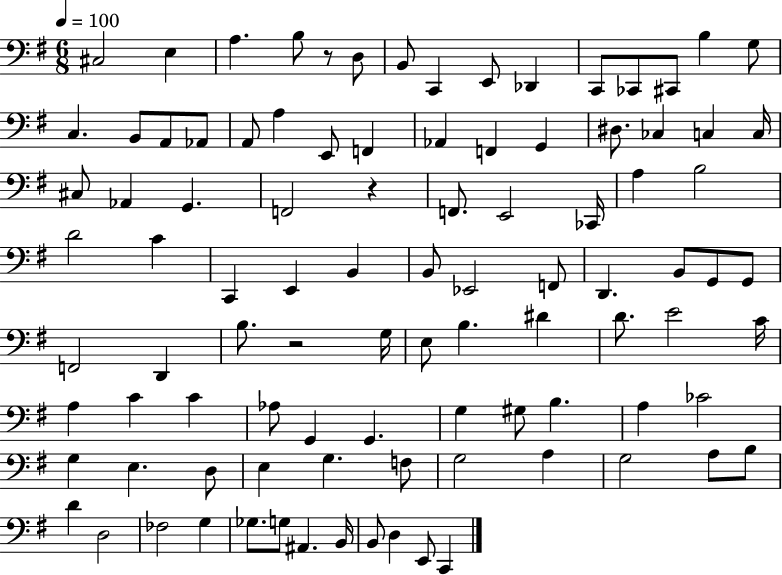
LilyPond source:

{
  \clef bass
  \numericTimeSignature
  \time 6/8
  \key g \major
  \tempo 4 = 100
  cis2 e4 | a4. b8 r8 d8 | b,8 c,4 e,8 des,4 | c,8 ces,8 cis,8 b4 g8 | \break c4. b,8 a,8 aes,8 | a,8 a4 e,8 f,4 | aes,4 f,4 g,4 | dis8. ces4 c4 c16 | \break cis8 aes,4 g,4. | f,2 r4 | f,8. e,2 ces,16 | a4 b2 | \break d'2 c'4 | c,4 e,4 b,4 | b,8 ees,2 f,8 | d,4. b,8 g,8 g,8 | \break f,2 d,4 | b8. r2 g16 | e8 b4. dis'4 | d'8. e'2 c'16 | \break a4 c'4 c'4 | aes8 g,4 g,4. | g4 gis8 b4. | a4 ces'2 | \break g4 e4. d8 | e4 g4. f8 | g2 a4 | g2 a8 b8 | \break d'4 d2 | fes2 g4 | ges8. g8 ais,4. b,16 | b,8 d4 e,8 c,4 | \break \bar "|."
}